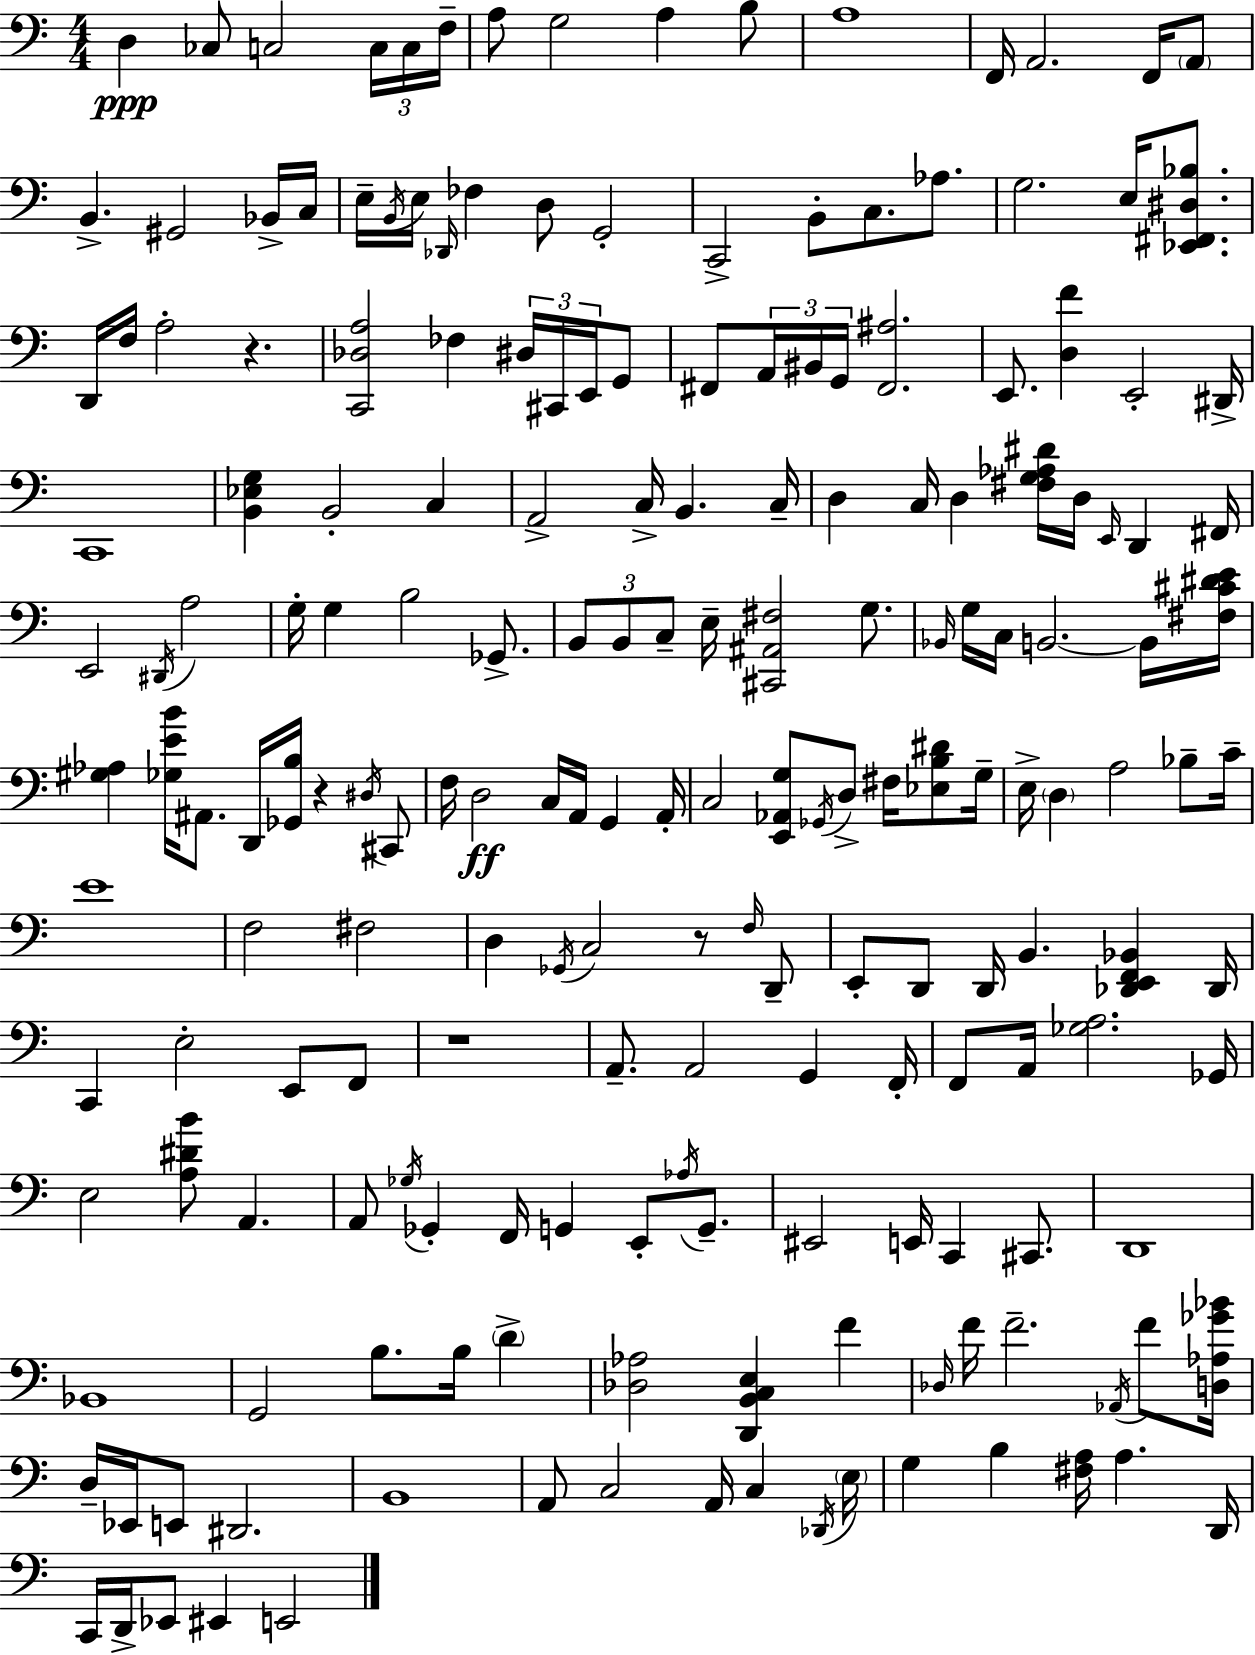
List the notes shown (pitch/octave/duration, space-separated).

D3/q Cb3/e C3/h 3(C3/s C3/s F3/s) A3/e G3/h A3/q B3/e A3/w F2/s A2/h. F2/s A2/e B2/q. G#2/h Bb2/s C3/s E3/s {B2/s} E3/s {Db2/s} Fb3/q D3/e G2/h C2/h B2/e C3/e. Ab3/e. G3/h. E3/s [Eb2,F#2,D#3,Bb3]/e. D2/s F3/s A3/h R/q. [C2,Db3,A3]/h Fb3/q 3(D#3/s C#2/s E2/s) G2/e F#2/e 3(A2/s B#2/s G2/s) [F#2,A#3]/h. E2/e. [D3,F4]/q E2/h D#2/s C2/w [B2,Eb3,G3]/q B2/h C3/q A2/h C3/s B2/q. C3/s D3/q C3/s D3/q [F#3,G3,Ab3,D#4]/s D3/s {E2/s} D2/q F#2/s E2/h {D#2/s} A3/h G3/s G3/q B3/h Gb2/e. 3(B2/e B2/e C3/e) E3/s [C#2,A#2,F#3]/h G3/e. {Bb2/s} G3/s C3/s B2/h. B2/s [F#3,C#4,D#4,E4]/s [G#3,Ab3]/q [Gb3,E4,B4]/s A#2/e. D2/s [Gb2,B3]/s R/q {D#3/s} C#2/e F3/s D3/h C3/s A2/s G2/q A2/s C3/h [E2,Ab2,G3]/e {Gb2/s} D3/e F#3/s [Eb3,B3,D#4]/e G3/s E3/s D3/q A3/h Bb3/e C4/s E4/w F3/h F#3/h D3/q {Gb2/s} C3/h R/e {F3/s} D2/e E2/e D2/e D2/s B2/q. [Db2,E2,F2,Bb2]/q Db2/s C2/q E3/h E2/e F2/e R/w A2/e. A2/h G2/q F2/s F2/e A2/s [Gb3,A3]/h. Gb2/s E3/h [A3,D#4,B4]/e A2/q. A2/e {Gb3/s} Gb2/q F2/s G2/q E2/e {Ab3/s} G2/e. E#2/h E2/s C2/q C#2/e. D2/w Bb2/w G2/h B3/e. B3/s D4/q [Db3,Ab3]/h [D2,B2,C3,E3]/q F4/q {Db3/s} F4/s F4/h. {Ab2/s} F4/e [D3,Ab3,Gb4,Bb4]/s D3/s Eb2/s E2/e D#2/h. B2/w A2/e C3/h A2/s C3/q {Db2/s} E3/s G3/q B3/q [F#3,A3]/s A3/q. D2/s C2/s D2/s Eb2/e E#2/q E2/h